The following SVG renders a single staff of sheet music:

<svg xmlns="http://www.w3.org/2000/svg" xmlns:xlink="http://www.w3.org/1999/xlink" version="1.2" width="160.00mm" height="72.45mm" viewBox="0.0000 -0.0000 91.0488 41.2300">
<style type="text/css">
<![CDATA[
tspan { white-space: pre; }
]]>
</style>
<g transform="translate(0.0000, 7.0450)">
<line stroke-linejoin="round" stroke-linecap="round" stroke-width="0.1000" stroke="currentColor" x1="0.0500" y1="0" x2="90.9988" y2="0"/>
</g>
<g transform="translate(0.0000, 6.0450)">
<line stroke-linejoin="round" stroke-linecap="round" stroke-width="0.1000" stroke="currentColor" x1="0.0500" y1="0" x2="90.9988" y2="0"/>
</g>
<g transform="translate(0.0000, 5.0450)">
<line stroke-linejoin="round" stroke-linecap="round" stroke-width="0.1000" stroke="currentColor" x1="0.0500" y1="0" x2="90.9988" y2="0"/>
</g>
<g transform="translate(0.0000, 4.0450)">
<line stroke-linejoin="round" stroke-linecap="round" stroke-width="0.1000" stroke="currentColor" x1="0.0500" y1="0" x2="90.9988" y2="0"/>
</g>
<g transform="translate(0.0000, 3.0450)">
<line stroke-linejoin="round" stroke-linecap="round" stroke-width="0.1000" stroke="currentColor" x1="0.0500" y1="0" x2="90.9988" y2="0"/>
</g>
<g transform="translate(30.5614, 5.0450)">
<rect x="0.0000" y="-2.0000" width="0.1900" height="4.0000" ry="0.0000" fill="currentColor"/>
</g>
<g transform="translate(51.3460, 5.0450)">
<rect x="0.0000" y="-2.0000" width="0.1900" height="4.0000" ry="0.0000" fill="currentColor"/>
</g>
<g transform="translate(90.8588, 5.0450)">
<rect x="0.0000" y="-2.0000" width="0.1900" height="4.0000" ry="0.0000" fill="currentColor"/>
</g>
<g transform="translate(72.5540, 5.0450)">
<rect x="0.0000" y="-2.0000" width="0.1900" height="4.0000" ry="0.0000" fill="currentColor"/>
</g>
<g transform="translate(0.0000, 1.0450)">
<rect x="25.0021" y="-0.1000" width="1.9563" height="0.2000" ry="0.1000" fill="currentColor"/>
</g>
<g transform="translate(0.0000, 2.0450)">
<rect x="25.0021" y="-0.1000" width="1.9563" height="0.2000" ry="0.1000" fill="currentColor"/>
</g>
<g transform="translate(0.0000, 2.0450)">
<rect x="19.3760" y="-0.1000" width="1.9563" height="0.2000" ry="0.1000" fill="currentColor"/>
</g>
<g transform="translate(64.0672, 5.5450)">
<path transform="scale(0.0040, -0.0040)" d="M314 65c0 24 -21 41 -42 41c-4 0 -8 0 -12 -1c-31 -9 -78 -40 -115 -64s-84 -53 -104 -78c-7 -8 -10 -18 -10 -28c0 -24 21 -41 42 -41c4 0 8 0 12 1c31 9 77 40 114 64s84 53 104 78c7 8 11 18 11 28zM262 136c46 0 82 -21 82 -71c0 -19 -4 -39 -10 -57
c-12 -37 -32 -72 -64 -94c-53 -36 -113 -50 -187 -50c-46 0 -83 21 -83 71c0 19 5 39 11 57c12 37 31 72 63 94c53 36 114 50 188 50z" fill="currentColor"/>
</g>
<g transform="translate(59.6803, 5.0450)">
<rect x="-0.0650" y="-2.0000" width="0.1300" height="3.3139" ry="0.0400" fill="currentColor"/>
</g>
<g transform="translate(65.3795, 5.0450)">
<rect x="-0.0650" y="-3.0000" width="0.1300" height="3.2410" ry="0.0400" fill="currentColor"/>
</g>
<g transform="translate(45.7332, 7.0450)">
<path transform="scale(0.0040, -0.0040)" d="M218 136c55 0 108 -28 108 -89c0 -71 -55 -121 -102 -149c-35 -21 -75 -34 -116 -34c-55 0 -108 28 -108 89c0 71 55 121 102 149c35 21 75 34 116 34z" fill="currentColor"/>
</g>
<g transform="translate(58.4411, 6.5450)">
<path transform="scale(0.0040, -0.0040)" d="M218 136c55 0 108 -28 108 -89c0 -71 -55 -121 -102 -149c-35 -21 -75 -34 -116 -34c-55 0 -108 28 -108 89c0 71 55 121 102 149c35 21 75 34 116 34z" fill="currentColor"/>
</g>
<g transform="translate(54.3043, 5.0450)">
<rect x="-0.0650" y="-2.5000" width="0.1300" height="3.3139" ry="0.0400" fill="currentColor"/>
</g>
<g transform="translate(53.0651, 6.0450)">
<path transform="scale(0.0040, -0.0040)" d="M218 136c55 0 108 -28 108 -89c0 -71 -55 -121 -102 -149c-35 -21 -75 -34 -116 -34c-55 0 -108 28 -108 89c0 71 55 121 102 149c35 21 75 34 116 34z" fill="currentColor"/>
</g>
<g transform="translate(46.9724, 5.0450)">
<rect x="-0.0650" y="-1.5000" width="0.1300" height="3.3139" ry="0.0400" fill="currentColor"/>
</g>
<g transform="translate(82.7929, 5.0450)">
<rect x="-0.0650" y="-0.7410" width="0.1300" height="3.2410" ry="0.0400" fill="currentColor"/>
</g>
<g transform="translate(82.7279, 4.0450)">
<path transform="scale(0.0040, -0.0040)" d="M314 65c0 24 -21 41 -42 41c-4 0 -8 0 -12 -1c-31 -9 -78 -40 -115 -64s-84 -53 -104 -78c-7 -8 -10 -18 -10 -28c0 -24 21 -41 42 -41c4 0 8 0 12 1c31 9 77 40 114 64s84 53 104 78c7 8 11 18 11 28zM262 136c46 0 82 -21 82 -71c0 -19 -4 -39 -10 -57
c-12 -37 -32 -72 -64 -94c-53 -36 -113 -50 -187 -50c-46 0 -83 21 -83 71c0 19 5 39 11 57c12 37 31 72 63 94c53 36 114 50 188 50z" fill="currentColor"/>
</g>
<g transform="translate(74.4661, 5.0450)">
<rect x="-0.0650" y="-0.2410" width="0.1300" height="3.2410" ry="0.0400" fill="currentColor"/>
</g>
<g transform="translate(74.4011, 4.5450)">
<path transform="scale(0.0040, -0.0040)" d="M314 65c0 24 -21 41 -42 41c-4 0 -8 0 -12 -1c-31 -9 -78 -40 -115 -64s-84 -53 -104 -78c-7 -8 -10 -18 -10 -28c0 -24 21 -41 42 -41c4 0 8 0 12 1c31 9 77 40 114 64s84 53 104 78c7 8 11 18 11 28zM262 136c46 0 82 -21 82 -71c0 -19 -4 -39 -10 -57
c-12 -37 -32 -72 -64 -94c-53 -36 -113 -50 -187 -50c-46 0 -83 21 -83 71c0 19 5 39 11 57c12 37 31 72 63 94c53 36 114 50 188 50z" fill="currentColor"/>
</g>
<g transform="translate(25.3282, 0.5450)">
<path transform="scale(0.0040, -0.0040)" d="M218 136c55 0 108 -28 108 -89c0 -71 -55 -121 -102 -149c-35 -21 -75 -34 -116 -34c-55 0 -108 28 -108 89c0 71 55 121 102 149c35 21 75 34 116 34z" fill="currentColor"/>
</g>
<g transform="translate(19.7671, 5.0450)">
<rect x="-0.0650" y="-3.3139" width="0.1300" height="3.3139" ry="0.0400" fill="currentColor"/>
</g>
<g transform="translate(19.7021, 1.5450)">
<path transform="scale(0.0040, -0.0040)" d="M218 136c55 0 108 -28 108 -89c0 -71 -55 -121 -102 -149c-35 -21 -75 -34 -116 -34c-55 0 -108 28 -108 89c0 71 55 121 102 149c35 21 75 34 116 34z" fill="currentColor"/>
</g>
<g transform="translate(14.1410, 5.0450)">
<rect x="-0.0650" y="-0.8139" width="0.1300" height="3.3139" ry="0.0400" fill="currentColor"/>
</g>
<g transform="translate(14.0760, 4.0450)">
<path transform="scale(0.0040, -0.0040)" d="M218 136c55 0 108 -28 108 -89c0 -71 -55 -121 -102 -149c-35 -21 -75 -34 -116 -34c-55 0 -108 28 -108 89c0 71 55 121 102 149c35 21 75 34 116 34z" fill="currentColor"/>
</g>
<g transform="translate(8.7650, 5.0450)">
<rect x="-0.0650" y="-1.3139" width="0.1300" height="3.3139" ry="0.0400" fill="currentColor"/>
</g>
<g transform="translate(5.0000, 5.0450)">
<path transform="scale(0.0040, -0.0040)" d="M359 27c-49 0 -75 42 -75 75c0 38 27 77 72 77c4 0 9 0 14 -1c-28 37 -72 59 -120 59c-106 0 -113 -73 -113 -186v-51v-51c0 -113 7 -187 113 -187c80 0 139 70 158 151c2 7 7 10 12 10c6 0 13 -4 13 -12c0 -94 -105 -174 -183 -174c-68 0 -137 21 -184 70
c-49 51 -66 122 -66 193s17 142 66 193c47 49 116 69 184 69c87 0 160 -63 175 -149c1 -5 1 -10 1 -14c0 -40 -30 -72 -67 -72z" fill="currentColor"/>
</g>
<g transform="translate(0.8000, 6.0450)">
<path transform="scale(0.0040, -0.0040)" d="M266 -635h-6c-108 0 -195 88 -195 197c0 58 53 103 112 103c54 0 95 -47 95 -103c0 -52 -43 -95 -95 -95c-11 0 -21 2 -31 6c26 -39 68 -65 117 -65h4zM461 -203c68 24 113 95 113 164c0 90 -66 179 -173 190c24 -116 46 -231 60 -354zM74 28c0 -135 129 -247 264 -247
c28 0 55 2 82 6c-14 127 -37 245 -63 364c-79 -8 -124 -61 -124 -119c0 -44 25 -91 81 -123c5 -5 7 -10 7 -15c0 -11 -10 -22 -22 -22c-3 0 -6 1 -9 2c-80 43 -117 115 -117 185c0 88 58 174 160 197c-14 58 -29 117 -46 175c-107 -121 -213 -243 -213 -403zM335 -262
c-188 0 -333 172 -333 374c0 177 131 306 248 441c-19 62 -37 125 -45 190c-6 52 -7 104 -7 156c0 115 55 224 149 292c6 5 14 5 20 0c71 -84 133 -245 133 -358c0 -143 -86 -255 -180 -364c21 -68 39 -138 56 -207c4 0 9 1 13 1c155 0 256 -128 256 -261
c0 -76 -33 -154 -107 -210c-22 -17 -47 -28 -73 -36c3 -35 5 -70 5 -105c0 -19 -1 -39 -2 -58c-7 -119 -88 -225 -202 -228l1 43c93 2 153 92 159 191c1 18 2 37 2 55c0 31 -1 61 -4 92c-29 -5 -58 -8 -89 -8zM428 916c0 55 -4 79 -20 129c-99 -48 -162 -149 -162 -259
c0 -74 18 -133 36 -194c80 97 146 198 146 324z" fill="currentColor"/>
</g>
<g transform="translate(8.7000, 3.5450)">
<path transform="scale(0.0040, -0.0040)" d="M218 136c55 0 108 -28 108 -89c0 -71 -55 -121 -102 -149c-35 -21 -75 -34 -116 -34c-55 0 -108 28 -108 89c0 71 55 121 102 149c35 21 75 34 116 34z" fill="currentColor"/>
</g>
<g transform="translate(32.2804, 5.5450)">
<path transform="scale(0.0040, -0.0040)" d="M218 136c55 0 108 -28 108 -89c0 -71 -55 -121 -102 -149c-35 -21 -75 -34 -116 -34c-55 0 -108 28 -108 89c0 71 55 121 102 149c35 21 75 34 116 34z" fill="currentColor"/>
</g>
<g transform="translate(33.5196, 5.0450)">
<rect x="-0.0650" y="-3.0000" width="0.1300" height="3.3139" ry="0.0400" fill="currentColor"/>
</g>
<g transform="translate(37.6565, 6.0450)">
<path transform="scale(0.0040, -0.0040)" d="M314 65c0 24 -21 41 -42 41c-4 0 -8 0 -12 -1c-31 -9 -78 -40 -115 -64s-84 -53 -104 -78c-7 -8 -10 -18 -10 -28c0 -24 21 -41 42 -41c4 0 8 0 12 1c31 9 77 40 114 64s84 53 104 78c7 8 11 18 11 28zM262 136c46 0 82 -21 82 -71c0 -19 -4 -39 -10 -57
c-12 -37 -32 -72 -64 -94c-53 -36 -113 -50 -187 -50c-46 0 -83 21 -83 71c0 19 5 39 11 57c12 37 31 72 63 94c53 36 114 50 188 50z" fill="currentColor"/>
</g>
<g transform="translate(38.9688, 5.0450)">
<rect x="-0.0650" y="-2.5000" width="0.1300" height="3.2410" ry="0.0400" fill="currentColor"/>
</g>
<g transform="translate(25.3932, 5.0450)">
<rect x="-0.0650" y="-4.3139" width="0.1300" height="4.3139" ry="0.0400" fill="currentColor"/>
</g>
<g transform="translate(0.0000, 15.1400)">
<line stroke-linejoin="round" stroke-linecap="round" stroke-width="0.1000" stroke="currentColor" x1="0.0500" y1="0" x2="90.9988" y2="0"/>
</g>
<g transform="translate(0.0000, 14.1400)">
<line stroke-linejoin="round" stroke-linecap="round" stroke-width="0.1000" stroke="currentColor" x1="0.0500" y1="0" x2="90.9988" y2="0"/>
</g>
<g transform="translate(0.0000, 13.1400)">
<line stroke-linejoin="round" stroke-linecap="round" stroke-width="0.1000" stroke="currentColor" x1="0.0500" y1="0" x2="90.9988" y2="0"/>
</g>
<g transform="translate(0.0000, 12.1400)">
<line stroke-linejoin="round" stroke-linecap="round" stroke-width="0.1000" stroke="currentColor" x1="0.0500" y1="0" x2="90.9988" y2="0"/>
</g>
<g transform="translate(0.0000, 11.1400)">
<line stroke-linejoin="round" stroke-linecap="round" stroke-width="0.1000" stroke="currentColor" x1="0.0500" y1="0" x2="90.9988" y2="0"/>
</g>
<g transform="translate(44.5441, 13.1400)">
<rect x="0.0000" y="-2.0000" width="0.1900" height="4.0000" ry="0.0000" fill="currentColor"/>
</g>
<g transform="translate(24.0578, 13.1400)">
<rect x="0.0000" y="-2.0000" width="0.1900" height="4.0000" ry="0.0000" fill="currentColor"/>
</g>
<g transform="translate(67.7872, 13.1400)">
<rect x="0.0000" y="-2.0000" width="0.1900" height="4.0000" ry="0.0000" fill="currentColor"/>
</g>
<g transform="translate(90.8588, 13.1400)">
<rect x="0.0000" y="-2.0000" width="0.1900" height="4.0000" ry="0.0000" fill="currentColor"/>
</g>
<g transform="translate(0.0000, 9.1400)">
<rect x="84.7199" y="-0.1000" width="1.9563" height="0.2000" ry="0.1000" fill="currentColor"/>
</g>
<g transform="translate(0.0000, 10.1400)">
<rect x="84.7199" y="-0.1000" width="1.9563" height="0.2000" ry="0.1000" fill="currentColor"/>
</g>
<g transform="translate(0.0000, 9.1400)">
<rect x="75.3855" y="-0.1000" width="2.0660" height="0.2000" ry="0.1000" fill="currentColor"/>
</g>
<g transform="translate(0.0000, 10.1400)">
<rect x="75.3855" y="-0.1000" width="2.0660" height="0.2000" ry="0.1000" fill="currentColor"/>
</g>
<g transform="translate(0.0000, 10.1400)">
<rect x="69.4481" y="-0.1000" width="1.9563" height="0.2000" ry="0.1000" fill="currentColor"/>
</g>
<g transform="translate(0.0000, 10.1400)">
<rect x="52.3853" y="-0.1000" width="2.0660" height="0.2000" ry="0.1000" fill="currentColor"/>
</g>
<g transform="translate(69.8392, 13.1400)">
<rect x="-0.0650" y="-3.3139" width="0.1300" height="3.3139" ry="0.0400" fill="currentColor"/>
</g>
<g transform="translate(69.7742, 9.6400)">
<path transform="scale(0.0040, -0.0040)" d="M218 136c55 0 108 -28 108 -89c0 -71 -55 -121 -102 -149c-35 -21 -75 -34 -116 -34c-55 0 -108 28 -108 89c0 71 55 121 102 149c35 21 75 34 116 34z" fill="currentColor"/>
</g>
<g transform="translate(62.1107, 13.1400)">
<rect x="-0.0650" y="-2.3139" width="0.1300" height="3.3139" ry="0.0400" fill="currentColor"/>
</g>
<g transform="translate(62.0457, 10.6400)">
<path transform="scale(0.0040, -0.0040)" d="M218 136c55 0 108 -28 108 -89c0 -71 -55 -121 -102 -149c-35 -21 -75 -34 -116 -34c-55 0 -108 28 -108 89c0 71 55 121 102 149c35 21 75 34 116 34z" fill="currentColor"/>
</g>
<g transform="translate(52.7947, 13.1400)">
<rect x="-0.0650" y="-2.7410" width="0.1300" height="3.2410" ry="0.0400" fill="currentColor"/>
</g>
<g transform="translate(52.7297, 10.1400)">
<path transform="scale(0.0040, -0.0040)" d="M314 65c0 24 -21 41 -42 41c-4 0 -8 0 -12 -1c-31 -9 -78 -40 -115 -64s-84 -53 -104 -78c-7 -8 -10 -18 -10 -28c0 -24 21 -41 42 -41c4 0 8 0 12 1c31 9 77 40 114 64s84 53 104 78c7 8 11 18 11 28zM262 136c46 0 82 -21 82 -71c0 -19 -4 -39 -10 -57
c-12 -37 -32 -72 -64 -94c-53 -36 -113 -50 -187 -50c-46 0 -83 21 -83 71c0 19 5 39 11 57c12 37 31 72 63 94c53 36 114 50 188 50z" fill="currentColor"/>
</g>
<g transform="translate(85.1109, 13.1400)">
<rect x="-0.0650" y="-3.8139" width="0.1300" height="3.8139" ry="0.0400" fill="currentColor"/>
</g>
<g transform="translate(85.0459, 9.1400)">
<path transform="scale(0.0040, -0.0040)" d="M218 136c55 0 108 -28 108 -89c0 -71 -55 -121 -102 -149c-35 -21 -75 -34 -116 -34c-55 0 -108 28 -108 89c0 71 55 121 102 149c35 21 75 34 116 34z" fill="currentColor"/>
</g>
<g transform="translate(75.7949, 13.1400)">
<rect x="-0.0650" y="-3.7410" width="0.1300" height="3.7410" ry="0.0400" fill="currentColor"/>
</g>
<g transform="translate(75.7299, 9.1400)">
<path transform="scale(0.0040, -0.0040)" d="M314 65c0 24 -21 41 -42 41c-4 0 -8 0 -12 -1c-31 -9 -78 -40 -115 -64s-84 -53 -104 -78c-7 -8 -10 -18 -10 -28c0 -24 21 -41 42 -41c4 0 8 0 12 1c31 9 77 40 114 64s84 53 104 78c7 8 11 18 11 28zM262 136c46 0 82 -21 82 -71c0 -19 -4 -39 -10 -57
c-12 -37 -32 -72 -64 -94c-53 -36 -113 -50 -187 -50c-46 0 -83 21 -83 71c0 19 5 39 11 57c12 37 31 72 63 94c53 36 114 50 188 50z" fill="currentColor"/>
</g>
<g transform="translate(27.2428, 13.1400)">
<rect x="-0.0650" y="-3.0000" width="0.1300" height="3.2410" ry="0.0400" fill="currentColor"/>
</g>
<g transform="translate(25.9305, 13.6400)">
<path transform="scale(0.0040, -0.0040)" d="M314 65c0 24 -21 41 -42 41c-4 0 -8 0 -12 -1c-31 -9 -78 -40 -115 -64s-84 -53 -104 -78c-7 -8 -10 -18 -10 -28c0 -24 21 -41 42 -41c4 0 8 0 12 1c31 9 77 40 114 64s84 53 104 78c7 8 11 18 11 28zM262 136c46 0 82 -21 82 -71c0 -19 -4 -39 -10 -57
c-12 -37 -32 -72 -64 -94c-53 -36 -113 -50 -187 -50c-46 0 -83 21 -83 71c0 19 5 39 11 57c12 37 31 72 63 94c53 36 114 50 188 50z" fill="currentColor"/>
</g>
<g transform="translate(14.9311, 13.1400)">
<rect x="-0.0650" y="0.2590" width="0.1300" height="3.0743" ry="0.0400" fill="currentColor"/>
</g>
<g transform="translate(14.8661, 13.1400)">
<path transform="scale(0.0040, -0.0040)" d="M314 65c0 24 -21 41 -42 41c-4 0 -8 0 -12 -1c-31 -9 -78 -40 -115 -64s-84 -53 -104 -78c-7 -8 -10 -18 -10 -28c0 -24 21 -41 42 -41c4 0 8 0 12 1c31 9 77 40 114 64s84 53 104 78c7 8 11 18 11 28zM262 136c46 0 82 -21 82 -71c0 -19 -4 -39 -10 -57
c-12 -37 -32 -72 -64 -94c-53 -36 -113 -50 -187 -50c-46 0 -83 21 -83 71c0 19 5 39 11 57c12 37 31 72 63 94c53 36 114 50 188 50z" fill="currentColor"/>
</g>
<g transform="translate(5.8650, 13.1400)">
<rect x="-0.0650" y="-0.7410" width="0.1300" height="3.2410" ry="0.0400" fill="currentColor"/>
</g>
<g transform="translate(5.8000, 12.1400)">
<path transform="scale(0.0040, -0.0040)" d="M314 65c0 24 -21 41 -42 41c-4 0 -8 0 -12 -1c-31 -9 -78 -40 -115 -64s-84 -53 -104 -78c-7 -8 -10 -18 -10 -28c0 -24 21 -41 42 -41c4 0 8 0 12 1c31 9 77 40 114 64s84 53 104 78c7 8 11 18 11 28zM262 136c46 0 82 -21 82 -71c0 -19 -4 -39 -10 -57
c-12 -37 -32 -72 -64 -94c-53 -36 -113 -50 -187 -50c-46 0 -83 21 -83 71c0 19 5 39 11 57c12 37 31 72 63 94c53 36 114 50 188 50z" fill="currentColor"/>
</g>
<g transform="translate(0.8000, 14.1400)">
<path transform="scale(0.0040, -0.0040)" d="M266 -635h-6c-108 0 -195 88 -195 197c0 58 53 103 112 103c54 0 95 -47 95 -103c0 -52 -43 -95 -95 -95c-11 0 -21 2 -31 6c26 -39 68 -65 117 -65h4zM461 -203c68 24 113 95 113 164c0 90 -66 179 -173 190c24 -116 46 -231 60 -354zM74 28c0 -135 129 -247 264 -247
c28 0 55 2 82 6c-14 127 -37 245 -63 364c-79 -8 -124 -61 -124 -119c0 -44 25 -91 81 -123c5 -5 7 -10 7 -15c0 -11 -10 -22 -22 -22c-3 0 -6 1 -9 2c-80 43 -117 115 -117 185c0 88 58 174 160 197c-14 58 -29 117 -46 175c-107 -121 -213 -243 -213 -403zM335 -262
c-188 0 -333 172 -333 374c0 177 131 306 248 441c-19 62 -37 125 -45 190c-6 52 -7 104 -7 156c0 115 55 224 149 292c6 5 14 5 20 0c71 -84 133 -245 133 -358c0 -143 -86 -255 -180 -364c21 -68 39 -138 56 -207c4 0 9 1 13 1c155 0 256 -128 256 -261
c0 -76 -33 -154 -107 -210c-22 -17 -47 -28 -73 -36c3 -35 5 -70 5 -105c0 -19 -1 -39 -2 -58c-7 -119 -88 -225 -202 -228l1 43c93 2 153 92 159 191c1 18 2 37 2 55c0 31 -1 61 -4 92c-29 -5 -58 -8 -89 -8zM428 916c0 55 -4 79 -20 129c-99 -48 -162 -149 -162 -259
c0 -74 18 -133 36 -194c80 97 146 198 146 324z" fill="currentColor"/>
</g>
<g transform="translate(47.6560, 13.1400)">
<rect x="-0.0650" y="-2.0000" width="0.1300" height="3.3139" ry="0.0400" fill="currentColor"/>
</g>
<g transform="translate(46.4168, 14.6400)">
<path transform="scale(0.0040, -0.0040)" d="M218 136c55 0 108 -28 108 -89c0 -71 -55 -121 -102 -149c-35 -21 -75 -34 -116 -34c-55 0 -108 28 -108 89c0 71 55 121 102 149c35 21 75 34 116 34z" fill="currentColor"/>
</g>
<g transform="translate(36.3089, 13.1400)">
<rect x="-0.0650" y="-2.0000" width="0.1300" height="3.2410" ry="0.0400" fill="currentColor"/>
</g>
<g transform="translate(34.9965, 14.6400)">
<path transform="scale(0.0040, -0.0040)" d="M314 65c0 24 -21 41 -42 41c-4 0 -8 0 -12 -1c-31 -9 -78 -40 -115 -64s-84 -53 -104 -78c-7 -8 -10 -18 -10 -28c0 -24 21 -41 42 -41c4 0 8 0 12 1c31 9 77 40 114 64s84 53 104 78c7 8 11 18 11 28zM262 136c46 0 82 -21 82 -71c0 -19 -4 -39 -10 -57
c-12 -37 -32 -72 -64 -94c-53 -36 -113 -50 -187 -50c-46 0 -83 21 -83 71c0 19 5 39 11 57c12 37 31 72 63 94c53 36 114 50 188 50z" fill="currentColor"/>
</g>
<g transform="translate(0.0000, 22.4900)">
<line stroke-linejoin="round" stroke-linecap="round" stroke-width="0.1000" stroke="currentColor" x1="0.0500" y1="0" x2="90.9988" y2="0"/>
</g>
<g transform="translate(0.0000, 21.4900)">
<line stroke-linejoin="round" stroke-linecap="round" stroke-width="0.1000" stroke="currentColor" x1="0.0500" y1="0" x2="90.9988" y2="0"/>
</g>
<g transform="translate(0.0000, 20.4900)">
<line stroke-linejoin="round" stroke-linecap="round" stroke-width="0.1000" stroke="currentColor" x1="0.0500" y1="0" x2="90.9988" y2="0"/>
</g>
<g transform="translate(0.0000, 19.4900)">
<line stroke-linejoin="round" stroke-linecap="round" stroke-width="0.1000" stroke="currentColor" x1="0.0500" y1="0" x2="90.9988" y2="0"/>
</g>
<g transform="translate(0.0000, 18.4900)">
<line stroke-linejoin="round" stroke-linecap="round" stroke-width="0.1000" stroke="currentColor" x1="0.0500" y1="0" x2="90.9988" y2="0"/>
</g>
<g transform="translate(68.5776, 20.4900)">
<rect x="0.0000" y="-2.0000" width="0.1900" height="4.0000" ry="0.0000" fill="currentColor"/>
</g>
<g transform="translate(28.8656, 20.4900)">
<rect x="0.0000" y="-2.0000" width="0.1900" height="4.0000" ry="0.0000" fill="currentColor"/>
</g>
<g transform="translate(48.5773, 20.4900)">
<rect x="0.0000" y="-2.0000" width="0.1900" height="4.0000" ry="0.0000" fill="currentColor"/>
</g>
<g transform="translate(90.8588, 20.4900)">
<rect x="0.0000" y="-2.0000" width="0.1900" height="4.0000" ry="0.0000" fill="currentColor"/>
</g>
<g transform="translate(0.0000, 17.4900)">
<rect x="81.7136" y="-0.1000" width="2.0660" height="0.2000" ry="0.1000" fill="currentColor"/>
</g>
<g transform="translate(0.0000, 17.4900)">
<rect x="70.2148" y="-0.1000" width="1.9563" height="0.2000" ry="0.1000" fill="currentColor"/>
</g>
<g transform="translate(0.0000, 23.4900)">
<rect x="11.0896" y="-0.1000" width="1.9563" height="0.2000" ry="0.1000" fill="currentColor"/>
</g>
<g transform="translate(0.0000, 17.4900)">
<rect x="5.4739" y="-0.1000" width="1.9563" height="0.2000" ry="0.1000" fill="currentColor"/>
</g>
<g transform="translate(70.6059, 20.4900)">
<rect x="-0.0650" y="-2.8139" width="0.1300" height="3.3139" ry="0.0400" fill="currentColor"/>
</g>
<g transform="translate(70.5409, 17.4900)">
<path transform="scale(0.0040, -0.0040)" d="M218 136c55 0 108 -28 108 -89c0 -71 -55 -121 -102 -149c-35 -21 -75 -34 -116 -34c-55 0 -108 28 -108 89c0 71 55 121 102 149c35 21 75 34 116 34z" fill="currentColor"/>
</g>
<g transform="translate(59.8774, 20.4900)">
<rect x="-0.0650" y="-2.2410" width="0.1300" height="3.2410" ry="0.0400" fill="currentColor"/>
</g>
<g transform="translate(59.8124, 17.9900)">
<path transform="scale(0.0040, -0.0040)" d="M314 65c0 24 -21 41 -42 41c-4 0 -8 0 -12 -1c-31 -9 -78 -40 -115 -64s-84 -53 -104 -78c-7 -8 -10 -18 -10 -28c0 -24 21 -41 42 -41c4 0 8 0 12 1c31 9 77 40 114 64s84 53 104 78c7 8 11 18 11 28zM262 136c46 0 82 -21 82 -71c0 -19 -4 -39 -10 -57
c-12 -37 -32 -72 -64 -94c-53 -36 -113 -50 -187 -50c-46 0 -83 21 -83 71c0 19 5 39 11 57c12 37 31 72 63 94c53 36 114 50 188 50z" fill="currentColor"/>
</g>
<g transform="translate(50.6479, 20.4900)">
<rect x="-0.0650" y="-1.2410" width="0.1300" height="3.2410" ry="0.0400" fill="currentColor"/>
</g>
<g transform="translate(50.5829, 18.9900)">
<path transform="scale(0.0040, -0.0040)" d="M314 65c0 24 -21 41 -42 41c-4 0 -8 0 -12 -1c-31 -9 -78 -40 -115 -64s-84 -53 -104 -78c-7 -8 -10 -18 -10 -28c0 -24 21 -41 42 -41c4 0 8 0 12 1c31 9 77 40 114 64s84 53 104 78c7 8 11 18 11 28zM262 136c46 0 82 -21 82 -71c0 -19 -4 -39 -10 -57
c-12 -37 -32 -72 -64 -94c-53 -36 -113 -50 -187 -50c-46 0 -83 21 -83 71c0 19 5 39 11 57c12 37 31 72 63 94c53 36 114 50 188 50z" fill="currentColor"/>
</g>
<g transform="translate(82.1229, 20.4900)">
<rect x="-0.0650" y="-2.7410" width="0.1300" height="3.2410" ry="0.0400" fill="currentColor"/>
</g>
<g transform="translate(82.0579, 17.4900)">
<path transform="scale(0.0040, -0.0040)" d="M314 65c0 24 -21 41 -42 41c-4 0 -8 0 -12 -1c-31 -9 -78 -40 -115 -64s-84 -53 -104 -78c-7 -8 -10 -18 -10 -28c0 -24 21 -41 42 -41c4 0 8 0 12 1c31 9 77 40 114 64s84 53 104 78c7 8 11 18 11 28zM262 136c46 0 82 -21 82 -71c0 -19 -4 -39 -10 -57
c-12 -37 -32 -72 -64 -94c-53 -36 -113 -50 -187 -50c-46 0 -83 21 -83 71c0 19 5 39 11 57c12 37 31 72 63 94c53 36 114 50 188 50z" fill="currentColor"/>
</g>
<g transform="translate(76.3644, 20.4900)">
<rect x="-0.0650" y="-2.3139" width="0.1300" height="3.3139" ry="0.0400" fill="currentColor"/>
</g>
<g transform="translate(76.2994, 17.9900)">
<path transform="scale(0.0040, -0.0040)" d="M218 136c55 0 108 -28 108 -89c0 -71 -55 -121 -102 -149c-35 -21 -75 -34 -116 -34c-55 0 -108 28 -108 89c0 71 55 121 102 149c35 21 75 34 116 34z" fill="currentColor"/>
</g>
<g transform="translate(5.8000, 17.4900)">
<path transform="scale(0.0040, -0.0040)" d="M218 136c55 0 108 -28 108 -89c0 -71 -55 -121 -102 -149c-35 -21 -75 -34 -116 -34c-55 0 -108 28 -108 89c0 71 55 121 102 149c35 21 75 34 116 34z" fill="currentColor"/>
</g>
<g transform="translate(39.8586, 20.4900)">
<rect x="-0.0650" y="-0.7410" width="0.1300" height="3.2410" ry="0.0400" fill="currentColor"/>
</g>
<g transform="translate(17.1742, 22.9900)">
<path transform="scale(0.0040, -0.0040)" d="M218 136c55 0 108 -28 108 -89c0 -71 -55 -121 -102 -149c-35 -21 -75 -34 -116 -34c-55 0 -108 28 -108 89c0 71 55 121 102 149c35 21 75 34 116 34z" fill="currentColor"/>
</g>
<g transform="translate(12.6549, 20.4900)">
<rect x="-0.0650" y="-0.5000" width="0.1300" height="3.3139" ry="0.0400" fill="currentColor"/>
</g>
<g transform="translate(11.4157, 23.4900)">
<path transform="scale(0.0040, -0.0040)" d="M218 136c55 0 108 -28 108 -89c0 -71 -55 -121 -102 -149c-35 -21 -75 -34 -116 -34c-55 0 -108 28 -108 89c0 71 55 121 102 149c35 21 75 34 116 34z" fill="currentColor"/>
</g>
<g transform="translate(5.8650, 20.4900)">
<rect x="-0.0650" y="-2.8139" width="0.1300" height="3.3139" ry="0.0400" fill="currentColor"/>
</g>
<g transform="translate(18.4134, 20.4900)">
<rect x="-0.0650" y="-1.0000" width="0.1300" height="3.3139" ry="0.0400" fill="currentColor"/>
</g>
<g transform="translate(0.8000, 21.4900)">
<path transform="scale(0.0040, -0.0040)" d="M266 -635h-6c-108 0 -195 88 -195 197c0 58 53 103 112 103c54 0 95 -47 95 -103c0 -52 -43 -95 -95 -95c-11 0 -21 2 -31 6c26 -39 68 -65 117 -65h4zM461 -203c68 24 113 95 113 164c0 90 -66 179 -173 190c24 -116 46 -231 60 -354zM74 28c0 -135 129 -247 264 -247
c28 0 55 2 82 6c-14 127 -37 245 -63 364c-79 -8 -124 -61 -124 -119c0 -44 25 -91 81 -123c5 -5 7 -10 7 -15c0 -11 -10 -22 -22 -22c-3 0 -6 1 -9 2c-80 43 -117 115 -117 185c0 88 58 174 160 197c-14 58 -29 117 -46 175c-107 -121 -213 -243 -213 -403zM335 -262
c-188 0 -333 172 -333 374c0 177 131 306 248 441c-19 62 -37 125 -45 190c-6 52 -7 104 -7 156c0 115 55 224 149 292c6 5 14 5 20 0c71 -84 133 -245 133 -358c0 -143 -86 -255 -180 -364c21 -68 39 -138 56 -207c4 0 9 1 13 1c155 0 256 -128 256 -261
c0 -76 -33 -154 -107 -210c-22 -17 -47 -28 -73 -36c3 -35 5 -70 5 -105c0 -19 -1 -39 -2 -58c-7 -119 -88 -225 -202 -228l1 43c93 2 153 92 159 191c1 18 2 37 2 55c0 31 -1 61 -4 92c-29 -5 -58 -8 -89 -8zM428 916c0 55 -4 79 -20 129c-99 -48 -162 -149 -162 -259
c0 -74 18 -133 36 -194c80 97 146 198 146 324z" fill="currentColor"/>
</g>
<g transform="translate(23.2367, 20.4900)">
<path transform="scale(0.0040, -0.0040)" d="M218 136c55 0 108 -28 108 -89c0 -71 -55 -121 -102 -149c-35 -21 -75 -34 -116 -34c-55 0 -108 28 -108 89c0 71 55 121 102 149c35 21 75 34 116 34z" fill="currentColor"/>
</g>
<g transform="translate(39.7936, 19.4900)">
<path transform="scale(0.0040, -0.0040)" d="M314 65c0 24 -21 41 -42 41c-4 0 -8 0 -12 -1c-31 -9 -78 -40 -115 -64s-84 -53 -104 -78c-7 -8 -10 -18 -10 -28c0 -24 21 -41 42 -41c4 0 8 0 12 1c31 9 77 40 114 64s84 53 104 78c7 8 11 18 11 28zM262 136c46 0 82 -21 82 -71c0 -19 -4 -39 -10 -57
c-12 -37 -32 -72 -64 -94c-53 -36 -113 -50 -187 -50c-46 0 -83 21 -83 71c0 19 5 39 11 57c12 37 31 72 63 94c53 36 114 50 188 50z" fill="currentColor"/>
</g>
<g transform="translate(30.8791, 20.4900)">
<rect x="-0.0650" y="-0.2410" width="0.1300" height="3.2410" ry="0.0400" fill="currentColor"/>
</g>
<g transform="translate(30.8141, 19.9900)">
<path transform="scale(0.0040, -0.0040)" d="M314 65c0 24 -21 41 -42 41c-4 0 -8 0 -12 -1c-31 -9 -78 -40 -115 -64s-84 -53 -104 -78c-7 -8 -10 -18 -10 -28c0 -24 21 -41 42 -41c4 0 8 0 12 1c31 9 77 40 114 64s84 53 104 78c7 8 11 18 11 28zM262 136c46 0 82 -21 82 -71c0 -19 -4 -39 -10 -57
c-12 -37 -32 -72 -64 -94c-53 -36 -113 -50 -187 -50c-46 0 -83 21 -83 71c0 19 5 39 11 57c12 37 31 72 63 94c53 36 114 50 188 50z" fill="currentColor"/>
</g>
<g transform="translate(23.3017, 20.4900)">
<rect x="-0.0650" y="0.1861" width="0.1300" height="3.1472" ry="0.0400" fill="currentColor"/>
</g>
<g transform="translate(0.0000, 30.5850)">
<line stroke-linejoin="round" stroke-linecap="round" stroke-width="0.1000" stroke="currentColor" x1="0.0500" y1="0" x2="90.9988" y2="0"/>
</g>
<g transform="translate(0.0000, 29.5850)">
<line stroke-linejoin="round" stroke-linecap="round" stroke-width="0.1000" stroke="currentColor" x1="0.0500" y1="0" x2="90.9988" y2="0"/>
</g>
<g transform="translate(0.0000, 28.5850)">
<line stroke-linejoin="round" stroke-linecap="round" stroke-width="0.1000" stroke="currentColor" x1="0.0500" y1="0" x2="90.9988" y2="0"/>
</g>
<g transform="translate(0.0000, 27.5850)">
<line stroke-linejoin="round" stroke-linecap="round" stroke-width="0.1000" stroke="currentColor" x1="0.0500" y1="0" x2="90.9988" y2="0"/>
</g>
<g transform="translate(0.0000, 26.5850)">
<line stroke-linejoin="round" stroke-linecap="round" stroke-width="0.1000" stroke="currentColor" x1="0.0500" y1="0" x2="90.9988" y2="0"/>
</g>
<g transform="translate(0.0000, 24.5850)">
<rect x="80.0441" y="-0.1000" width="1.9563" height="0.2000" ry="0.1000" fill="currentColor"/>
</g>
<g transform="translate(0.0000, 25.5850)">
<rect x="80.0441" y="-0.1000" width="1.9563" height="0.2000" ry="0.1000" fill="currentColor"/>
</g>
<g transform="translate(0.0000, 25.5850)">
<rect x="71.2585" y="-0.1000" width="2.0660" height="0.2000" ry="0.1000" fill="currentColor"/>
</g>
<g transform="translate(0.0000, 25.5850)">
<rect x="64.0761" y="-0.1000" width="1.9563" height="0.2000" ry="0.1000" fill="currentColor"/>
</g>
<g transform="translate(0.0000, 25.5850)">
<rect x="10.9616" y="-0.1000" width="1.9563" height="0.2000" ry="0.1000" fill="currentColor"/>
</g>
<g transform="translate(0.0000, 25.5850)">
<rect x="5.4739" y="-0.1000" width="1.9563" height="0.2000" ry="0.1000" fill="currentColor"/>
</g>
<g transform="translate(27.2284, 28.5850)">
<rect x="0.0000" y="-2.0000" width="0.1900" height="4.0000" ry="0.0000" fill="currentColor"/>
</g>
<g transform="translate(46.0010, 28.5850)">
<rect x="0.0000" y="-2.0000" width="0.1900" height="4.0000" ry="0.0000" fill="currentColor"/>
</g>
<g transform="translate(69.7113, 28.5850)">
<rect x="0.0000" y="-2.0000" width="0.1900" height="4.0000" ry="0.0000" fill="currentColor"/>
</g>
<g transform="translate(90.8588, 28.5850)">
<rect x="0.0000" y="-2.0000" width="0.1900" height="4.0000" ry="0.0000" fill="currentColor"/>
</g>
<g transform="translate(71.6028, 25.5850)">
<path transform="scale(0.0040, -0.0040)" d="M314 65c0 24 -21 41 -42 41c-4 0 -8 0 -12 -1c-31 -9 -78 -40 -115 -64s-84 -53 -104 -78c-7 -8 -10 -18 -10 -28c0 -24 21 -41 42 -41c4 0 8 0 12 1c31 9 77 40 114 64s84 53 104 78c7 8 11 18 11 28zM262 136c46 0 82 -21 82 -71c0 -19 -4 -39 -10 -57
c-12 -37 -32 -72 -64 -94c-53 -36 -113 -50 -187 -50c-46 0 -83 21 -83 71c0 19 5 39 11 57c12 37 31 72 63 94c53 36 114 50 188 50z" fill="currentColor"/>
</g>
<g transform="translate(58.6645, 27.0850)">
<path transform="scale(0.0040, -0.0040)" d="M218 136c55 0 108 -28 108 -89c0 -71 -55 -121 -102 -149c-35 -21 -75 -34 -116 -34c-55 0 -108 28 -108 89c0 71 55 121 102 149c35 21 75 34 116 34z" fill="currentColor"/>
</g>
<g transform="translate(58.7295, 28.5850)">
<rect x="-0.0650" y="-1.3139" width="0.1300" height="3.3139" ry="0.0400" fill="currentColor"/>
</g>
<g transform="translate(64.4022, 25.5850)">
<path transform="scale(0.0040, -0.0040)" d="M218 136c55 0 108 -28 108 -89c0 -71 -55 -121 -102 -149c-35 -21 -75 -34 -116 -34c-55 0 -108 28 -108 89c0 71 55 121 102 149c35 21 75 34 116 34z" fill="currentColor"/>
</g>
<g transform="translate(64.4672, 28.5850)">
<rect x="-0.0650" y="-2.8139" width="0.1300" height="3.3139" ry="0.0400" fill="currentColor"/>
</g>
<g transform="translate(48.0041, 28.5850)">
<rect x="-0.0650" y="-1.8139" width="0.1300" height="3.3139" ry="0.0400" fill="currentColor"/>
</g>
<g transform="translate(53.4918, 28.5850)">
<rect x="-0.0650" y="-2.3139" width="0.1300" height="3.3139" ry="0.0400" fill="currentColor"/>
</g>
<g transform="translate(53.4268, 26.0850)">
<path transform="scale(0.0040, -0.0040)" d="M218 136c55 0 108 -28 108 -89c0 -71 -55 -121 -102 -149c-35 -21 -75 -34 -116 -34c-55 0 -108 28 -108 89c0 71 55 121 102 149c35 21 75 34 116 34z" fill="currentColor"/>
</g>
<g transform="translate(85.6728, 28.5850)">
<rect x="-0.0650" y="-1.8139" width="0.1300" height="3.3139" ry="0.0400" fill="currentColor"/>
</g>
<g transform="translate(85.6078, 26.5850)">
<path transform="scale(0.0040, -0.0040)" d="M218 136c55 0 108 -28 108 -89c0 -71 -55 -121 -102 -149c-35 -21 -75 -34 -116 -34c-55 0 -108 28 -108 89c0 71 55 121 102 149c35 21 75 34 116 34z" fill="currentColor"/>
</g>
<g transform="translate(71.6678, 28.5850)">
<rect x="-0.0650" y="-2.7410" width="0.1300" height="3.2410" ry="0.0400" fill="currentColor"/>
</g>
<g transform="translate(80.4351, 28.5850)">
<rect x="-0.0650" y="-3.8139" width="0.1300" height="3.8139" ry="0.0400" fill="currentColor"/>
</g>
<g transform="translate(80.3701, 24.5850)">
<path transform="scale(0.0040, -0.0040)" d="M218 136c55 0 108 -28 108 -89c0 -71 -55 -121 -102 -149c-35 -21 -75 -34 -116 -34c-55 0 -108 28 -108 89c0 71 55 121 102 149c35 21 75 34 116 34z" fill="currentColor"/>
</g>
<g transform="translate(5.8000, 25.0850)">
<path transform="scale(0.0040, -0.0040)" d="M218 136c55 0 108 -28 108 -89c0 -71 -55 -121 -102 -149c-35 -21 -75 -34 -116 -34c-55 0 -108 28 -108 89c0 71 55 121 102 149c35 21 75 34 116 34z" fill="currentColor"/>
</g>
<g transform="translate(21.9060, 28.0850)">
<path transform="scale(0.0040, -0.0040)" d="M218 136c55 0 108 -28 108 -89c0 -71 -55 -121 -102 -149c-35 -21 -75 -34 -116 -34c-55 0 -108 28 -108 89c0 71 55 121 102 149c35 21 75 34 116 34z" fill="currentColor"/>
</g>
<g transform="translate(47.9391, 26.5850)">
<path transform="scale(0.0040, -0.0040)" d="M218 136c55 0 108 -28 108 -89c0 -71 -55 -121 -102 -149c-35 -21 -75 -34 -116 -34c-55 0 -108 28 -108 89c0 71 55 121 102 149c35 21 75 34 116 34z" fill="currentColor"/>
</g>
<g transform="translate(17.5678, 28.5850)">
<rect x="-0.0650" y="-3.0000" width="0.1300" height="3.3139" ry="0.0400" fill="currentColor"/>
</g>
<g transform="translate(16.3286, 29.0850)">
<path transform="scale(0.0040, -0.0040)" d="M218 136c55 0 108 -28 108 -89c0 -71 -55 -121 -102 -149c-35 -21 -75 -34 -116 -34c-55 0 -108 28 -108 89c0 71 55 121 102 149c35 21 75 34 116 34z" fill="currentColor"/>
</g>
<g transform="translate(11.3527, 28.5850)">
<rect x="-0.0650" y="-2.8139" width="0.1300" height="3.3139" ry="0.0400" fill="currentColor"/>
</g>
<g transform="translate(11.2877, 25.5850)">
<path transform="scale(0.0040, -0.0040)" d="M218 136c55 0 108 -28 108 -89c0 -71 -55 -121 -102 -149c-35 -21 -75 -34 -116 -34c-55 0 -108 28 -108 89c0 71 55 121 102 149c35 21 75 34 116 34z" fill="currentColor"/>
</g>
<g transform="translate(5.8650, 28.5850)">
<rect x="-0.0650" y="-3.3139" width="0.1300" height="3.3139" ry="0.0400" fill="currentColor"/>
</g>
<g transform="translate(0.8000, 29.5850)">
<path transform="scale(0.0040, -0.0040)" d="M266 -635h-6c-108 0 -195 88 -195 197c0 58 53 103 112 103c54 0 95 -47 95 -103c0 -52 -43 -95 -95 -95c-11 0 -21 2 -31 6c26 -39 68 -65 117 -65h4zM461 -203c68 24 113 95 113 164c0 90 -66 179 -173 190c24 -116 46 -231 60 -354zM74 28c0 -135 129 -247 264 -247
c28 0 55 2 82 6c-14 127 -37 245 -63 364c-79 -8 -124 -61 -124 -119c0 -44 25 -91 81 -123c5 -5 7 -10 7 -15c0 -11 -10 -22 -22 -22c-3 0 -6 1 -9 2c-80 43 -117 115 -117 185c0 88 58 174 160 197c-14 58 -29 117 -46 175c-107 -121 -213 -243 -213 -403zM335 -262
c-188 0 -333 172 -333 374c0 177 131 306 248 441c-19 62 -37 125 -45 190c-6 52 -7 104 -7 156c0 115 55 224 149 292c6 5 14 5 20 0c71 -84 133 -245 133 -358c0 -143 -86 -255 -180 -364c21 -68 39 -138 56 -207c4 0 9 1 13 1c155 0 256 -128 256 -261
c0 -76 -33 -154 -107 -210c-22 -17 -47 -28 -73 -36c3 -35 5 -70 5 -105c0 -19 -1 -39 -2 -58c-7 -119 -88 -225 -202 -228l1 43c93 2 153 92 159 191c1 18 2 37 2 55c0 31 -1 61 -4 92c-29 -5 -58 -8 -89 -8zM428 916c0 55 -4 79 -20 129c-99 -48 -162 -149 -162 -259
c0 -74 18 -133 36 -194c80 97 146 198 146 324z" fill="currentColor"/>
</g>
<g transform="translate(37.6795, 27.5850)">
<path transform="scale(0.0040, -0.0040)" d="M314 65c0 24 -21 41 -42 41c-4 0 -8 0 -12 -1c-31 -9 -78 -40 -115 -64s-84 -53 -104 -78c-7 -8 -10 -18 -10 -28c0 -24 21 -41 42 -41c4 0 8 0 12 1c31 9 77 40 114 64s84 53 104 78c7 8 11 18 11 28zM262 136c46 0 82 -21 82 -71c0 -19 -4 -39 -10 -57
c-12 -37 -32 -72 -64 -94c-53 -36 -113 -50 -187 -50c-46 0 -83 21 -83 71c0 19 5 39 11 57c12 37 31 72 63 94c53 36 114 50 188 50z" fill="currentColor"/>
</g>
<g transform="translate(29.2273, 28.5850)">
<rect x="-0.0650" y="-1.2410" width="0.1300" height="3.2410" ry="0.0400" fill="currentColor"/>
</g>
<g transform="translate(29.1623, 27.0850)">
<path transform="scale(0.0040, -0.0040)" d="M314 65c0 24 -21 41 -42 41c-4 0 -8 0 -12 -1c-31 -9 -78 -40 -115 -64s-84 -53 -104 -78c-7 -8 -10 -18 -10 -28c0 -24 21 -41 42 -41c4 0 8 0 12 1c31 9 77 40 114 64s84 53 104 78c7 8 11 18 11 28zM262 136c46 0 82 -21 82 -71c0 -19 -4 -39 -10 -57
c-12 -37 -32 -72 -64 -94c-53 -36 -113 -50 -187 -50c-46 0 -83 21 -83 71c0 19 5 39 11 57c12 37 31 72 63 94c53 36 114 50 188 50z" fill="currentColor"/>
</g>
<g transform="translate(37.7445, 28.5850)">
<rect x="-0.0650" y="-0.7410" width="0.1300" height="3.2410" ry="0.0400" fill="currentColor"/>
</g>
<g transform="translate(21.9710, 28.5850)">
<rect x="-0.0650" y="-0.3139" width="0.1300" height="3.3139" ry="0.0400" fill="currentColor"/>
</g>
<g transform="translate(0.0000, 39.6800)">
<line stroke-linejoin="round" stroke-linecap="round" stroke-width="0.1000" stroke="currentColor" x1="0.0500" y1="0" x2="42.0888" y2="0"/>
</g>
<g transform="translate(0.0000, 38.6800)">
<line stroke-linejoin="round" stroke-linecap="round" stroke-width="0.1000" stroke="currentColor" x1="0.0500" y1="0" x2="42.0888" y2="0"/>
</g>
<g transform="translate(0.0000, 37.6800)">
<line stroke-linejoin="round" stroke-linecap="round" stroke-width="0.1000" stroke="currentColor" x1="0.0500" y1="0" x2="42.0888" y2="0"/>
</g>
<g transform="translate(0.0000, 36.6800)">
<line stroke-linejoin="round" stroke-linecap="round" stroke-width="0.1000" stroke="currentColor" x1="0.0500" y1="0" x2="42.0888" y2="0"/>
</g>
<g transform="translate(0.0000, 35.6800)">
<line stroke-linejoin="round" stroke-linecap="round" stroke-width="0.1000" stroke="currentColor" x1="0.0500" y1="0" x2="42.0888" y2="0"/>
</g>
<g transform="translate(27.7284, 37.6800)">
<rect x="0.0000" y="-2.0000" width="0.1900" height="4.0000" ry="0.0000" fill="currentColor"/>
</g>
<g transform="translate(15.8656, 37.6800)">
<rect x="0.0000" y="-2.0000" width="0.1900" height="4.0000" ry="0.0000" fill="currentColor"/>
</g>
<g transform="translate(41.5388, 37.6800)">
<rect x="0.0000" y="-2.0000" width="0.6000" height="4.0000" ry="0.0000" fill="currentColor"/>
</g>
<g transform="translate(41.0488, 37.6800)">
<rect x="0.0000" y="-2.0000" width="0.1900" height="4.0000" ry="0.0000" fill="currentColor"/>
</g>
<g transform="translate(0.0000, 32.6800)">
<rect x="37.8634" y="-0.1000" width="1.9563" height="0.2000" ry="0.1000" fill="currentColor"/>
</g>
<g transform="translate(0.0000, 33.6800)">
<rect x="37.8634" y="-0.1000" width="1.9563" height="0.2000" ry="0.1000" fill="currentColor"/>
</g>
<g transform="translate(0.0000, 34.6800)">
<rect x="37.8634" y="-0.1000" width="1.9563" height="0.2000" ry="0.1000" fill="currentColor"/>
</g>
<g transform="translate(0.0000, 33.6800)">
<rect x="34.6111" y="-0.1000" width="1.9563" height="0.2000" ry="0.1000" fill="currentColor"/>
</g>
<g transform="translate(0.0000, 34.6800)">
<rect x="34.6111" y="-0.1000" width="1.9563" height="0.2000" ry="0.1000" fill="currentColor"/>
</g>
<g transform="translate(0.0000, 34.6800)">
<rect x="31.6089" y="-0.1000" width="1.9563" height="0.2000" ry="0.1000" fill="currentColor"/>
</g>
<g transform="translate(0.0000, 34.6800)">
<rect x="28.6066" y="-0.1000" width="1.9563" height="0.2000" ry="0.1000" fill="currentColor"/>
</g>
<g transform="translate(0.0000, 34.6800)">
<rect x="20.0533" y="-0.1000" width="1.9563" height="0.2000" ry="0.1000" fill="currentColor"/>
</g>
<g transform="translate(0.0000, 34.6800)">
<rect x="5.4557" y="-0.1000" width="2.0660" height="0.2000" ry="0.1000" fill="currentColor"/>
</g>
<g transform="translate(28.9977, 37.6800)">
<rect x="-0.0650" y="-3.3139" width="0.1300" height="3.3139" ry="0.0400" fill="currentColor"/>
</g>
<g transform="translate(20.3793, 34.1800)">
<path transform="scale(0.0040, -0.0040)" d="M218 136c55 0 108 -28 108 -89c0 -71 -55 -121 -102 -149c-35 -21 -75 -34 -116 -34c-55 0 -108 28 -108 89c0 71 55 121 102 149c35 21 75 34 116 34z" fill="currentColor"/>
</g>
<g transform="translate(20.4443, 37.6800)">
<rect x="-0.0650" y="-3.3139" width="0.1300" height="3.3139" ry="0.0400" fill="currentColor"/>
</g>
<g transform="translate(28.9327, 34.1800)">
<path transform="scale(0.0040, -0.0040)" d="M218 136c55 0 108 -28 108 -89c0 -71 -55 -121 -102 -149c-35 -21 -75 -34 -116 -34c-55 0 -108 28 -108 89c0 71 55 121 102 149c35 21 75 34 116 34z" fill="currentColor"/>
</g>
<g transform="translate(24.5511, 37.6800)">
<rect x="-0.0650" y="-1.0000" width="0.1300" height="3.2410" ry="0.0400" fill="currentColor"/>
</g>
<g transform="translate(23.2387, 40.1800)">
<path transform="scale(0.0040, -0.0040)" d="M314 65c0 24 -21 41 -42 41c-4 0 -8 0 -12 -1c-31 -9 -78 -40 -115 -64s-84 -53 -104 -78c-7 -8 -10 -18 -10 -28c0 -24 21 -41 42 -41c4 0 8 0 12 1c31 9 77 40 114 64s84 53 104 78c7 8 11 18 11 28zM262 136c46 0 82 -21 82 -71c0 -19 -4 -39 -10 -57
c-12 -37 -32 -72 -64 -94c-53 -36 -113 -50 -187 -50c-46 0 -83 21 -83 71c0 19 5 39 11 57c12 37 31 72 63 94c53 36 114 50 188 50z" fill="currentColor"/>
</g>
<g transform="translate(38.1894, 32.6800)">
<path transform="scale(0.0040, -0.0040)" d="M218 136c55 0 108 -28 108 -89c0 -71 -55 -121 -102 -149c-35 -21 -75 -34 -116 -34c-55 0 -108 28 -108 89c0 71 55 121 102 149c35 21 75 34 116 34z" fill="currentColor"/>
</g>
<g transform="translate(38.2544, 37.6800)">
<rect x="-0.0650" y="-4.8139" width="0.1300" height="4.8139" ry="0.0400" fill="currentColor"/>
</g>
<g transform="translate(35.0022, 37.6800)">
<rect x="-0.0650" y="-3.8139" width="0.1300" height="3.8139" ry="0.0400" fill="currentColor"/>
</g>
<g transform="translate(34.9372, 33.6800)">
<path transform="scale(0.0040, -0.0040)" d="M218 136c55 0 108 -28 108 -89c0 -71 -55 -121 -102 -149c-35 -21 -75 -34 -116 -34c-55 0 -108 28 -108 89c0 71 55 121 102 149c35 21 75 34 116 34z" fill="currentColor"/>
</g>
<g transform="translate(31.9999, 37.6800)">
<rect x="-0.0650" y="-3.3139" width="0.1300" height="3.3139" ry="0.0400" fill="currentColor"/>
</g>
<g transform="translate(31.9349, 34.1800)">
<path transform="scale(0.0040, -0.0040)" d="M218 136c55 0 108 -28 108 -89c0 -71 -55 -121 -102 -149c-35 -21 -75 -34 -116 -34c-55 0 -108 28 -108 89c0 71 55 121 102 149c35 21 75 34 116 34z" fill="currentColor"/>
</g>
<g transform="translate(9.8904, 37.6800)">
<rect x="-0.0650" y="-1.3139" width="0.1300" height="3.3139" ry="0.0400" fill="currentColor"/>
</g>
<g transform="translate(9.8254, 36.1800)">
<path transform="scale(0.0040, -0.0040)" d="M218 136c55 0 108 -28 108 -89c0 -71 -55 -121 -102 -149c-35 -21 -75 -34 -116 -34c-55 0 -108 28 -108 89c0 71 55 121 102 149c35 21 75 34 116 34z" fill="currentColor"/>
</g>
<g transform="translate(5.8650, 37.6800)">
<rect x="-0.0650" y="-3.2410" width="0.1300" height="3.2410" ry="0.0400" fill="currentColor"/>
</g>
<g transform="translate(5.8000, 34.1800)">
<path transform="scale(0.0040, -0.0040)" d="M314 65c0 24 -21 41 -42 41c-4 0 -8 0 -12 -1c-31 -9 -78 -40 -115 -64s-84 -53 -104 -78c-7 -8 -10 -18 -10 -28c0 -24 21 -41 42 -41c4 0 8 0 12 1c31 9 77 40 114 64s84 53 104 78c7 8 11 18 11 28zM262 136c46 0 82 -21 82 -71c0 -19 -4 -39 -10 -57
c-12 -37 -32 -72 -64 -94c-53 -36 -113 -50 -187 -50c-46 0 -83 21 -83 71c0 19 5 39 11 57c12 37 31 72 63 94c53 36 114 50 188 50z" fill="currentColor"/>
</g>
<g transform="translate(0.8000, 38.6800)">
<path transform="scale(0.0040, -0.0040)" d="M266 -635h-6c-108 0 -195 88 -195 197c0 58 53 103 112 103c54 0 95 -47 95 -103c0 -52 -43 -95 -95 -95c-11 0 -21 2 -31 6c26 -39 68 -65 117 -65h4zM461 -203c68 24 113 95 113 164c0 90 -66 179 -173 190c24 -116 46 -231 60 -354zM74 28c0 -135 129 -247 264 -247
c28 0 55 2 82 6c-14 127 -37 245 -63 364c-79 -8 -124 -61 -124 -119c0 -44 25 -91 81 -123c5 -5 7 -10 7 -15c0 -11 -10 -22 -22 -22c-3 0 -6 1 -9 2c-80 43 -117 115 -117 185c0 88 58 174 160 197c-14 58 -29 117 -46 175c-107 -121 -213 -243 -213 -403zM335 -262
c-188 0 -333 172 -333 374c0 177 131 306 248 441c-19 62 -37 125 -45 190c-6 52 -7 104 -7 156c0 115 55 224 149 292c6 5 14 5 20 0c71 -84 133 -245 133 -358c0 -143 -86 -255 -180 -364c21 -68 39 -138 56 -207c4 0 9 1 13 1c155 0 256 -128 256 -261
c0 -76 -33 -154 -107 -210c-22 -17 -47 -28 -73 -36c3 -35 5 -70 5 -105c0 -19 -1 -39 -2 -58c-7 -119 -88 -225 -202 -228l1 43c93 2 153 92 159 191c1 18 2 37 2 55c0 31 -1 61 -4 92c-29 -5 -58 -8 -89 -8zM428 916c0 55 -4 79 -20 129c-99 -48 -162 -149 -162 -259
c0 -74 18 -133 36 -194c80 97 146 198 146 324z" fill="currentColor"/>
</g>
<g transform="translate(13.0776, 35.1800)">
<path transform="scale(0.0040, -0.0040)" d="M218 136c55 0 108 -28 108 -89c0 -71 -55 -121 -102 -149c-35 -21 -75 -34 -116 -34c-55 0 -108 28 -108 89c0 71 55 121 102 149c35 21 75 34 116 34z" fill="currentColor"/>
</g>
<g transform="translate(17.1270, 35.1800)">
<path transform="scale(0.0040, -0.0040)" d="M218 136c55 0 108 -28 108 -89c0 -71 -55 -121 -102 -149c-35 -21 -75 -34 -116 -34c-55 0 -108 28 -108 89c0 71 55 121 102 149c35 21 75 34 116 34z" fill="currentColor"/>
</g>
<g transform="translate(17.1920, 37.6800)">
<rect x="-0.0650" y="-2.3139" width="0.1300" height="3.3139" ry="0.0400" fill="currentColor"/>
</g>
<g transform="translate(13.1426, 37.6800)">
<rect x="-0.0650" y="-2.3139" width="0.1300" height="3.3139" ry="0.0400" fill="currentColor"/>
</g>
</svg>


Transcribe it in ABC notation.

X:1
T:
M:C
L:1/8
K:C
e2 d2 b2 d'2 | A2 G4 E2 | G2 F2 A4 | c4 d4 |
d4 B4 | A4 F4 | F2 a4 g2 | b2 c'4 c'2 |
a2 C2 D2 B2 | c4 d4 | e4 g4 | a2 g2 a4 |
b2 a2 A2 c2 | e4 d4 | f2 g2 e2 a2 | a4 c'2 f2 |
b4 e2 g2 | g2 b2 D4 | b2 b2 c'2 e'2 |]